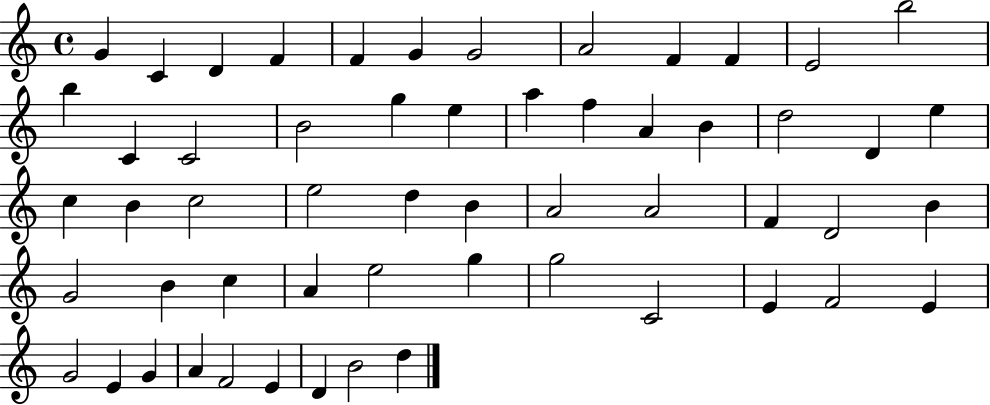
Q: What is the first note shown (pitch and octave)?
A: G4